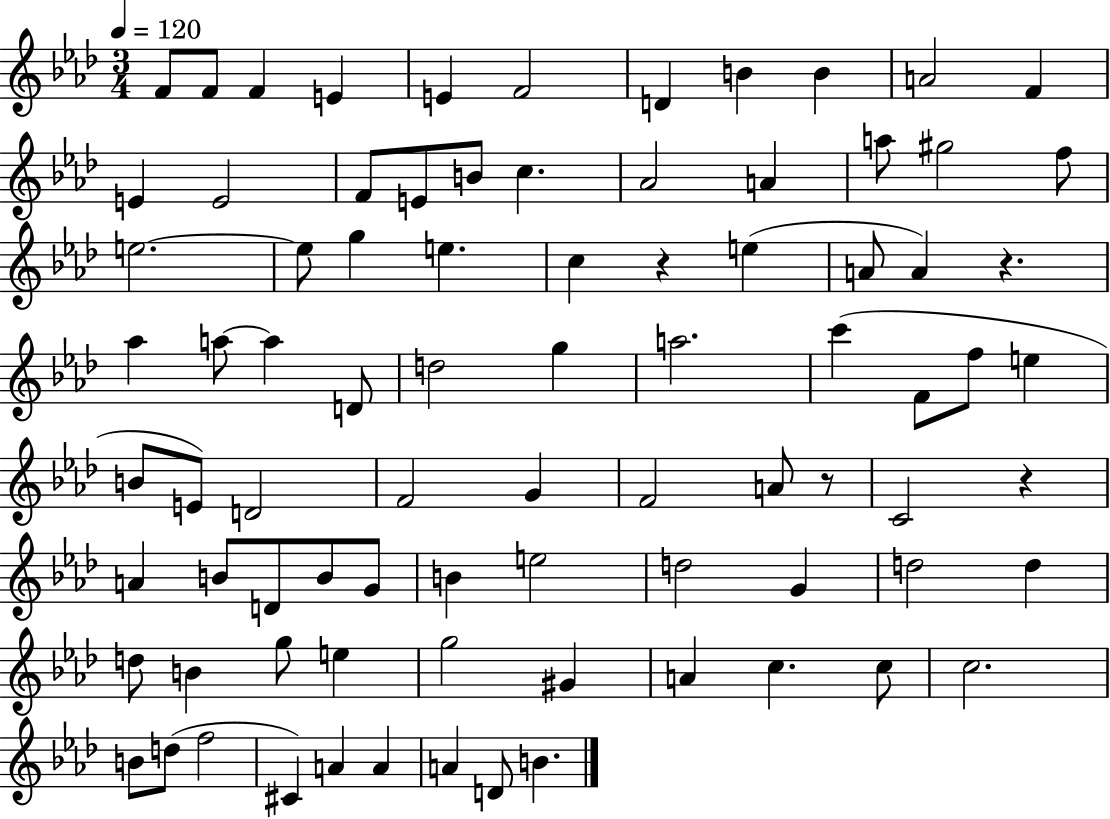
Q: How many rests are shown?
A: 4